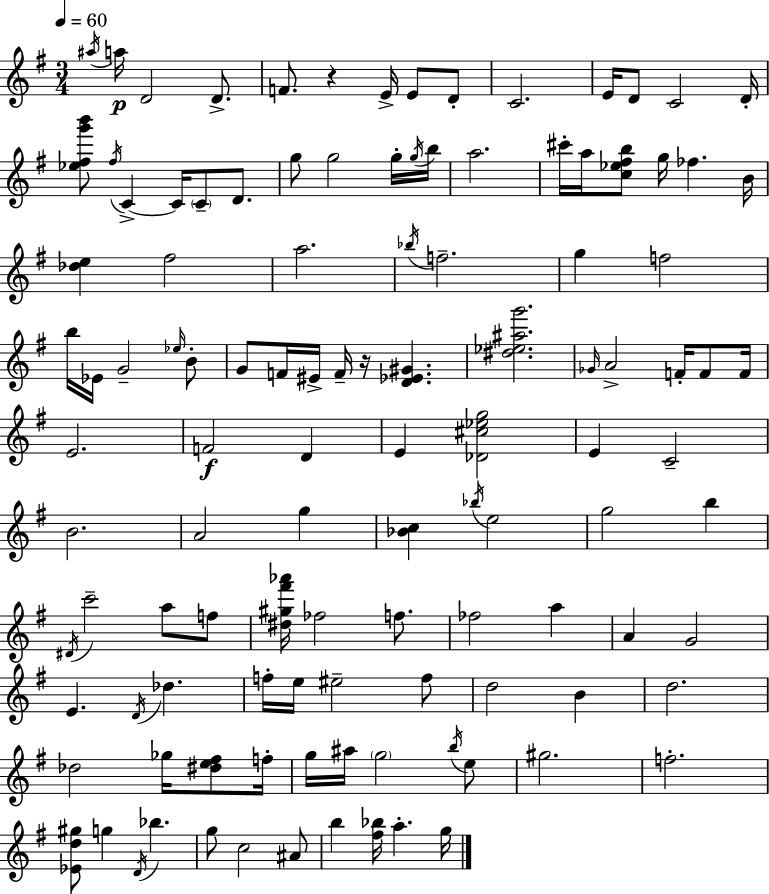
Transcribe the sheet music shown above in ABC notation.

X:1
T:
M:3/4
L:1/8
Q:1/4=60
K:Em
{/^a/2} !p!=a/2 D4 !accent!D3/2 | =F3/2 z2 !accent!E/2 E .D | C6 | E/2 D C4 .D/2 |
[_efg'b'] {/f/2} !accent!C2- C/2 !tenuto!C D3/2 | g g4 .g/2 {/g/2} b/2 | a6 | .^c'/2 a/2 [=c_efb] g/2 _f3 B/2 |
[_de]2 f4 | a6 | {/_b/2} !tenuto!=f6 | g2 =f4 |
b/2 _E/2 !tenuto!G4 {_e/2} .B | G =F/2 !accent!^E/2 !tenuto!=F/2 z/2 [D_E^G]3 | [^d_e^ag']6 | {_G/2} !accent!A4 .=F/2 =F =F/2 |
E6 | !f!=F4 D2 | E2 [_D^c_eg]4 | E2 !tenuto!C4 |
B6 | A4 g2 | [_Bc]2 {/_b/2} e4 | g4 b2 |
{/^D/2} !tenuto!c'4 a =f | [^d^gf'_a']/2 _f4 =f3/2 | _f4 a2 | A2 G4 |
E3 {/D/2} _d3 | .=f/2 e/2 !tenuto!^e4 =f | d4 B2 | d6 |
_d4 _g/2 [^def] .=f/2 | g/2 ^a/2 g4 {/b/2} e | ^g6 | .=f6 |
[_Ed^g] =g2 {/D/2} _b3 | g c4 ^A | b2 [f_b]/2 .a3 g/2 |]